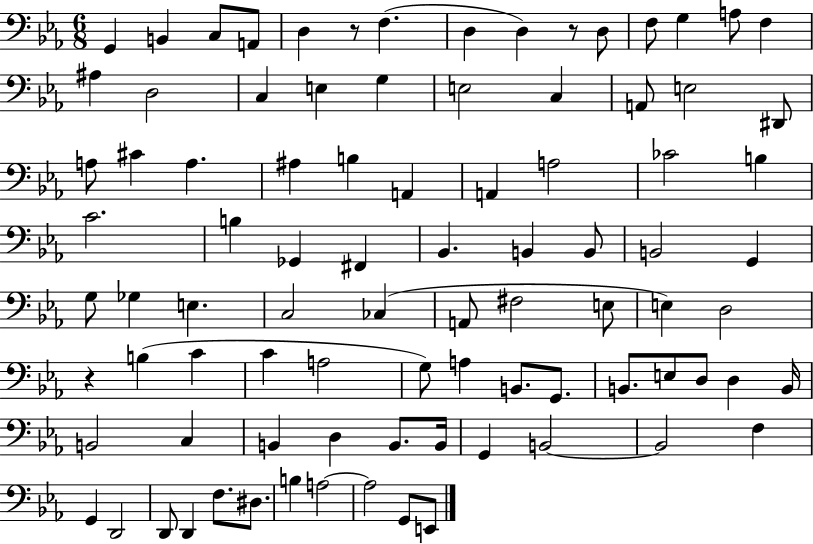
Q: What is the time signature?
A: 6/8